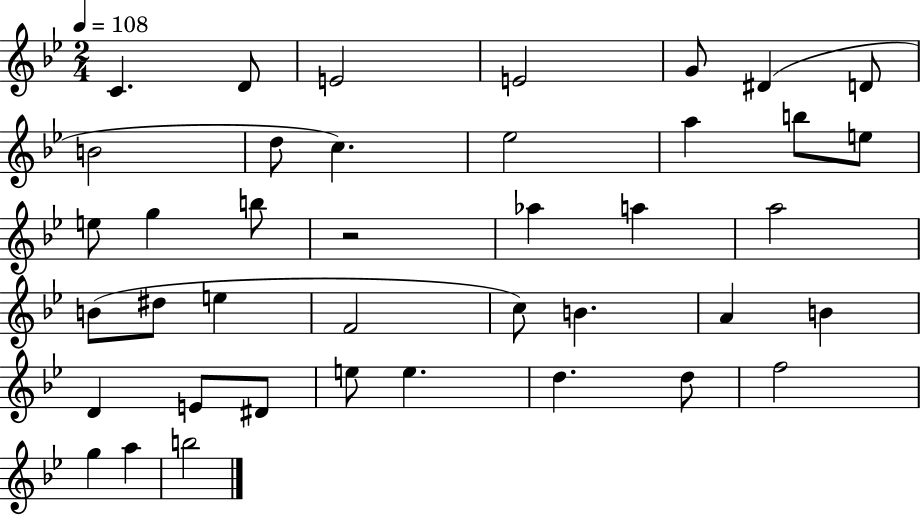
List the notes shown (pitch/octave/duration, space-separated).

C4/q. D4/e E4/h E4/h G4/e D#4/q D4/e B4/h D5/e C5/q. Eb5/h A5/q B5/e E5/e E5/e G5/q B5/e R/h Ab5/q A5/q A5/h B4/e D#5/e E5/q F4/h C5/e B4/q. A4/q B4/q D4/q E4/e D#4/e E5/e E5/q. D5/q. D5/e F5/h G5/q A5/q B5/h